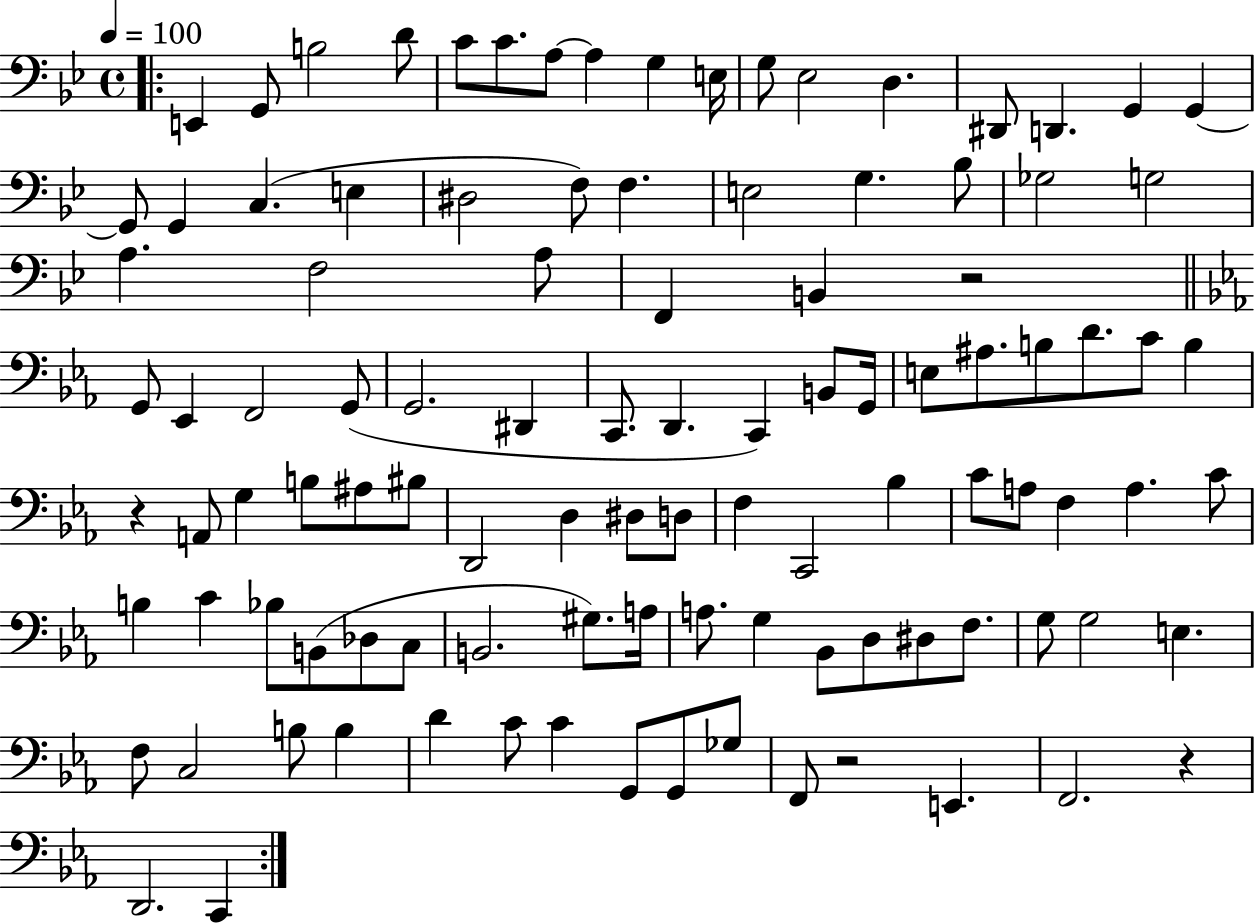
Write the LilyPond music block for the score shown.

{
  \clef bass
  \time 4/4
  \defaultTimeSignature
  \key bes \major
  \tempo 4 = 100
  \repeat volta 2 { \bar ".|:" e,4 g,8 b2 d'8 | c'8 c'8. a8~ a4 g4 e16 | g8 ees2 d4. | dis,8 d,4. g,4 g,4~ | \break g,8 g,4 c4.( e4 | dis2 f8) f4. | e2 g4. bes8 | ges2 g2 | \break a4. f2 a8 | f,4 b,4 r2 | \bar "||" \break \key c \minor g,8 ees,4 f,2 g,8( | g,2. dis,4 | c,8. d,4. c,4) b,8 g,16 | e8 ais8. b8 d'8. c'8 b4 | \break r4 a,8 g4 b8 ais8 bis8 | d,2 d4 dis8 d8 | f4 c,2 bes4 | c'8 a8 f4 a4. c'8 | \break b4 c'4 bes8 b,8( des8 c8 | b,2. gis8.) a16 | a8. g4 bes,8 d8 dis8 f8. | g8 g2 e4. | \break f8 c2 b8 b4 | d'4 c'8 c'4 g,8 g,8 ges8 | f,8 r2 e,4. | f,2. r4 | \break d,2. c,4 | }
}